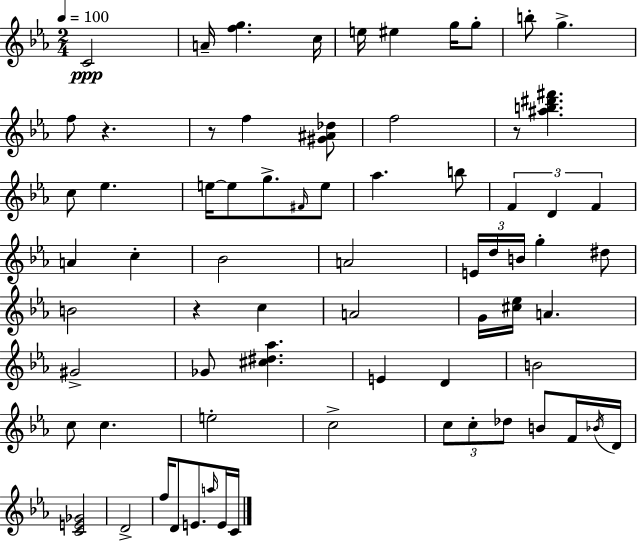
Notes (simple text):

C4/h A4/s [F5,G5]/q. C5/s E5/s E#5/q G5/s G5/e B5/e G5/q. F5/e R/q. R/e F5/q [G#4,A#4,Db5]/e F5/h R/e [A#5,B5,D#6,F#6]/q. C5/e Eb5/q. E5/s E5/e G5/e. {F#4/s} E5/e Ab5/q. B5/e 3(F4/q D4/q F4/q) A4/q C5/q Bb4/h A4/h 3(E4/s D5/s B4/s) G5/q D#5/e B4/h R/q C5/q A4/h G4/s [C#5,Eb5]/s A4/q. G#4/h Gb4/e [C#5,D#5,Ab5]/q. E4/q D4/q B4/h C5/e C5/q. E5/h C5/h 3(C5/e C5/e Db5/e) B4/e F4/s {Bb4/s} D4/s [C4,E4,Gb4]/h D4/h F5/s D4/e E4/e. {A5/s} E4/s C4/s